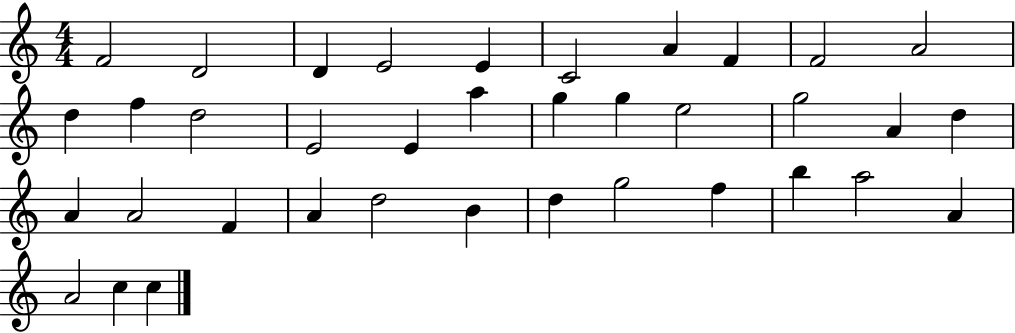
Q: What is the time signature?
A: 4/4